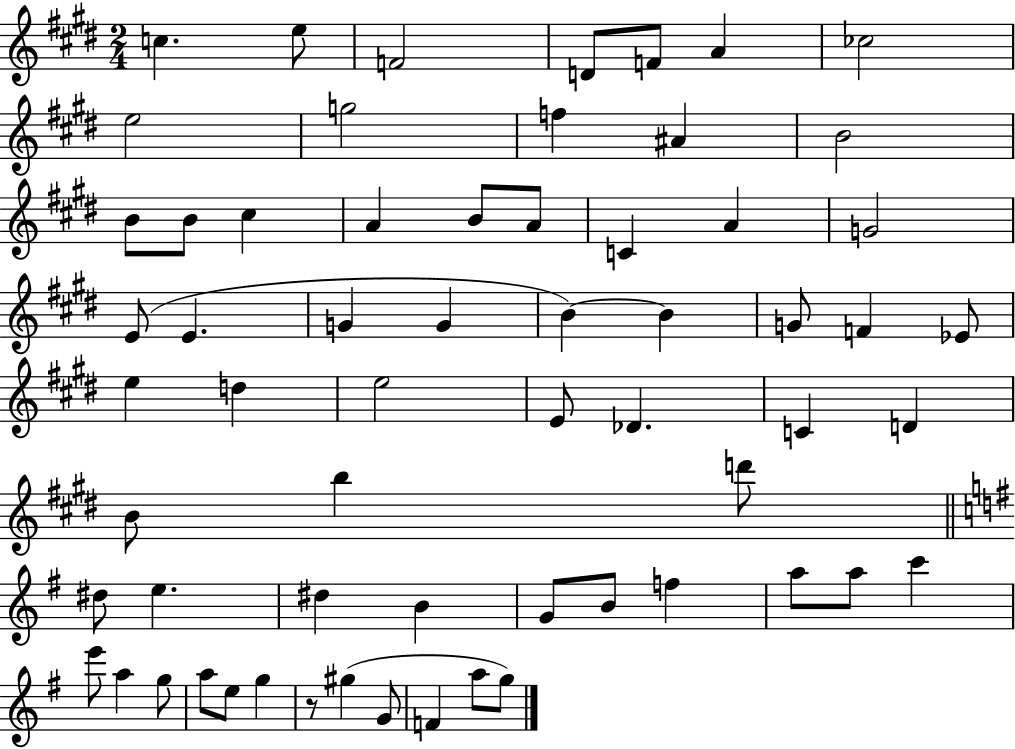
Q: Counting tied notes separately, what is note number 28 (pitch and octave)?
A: G4